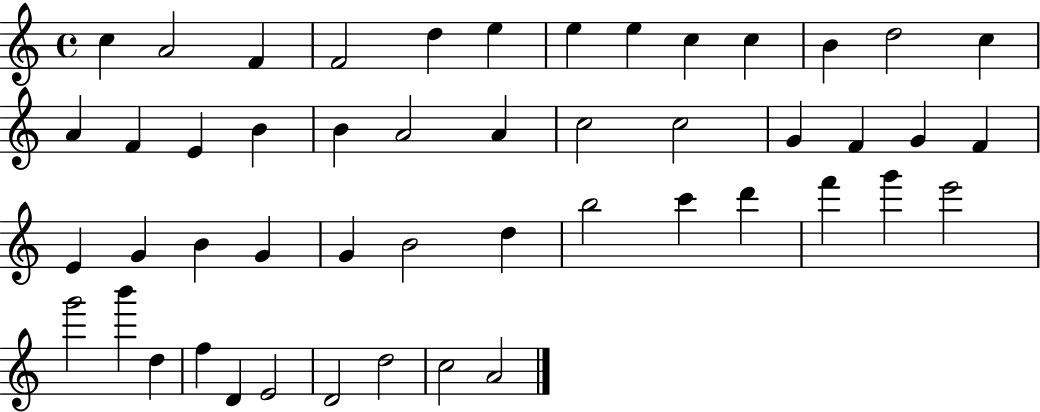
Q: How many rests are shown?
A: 0